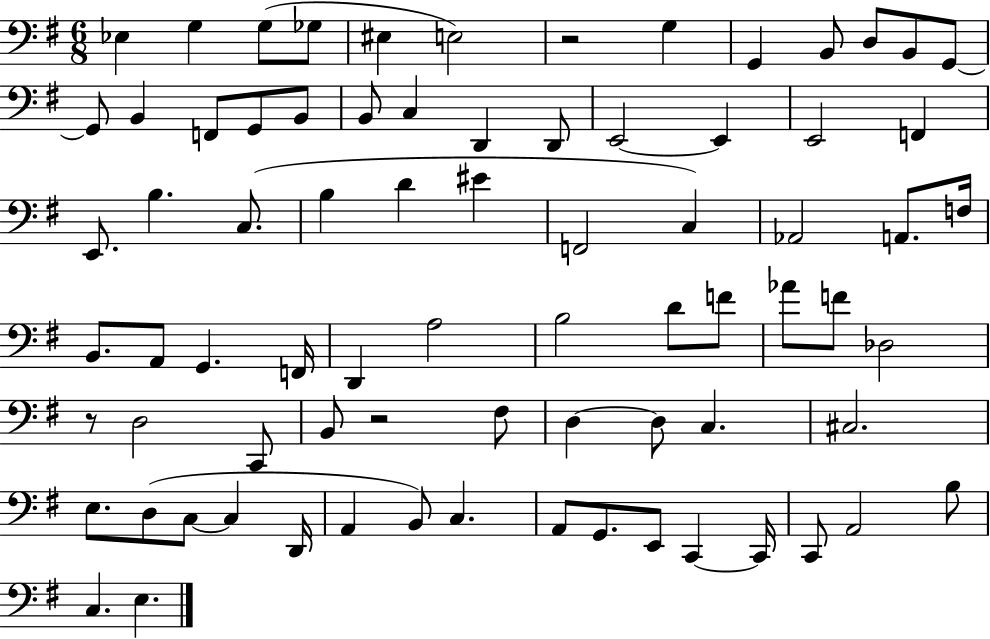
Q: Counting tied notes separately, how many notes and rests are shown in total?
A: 77